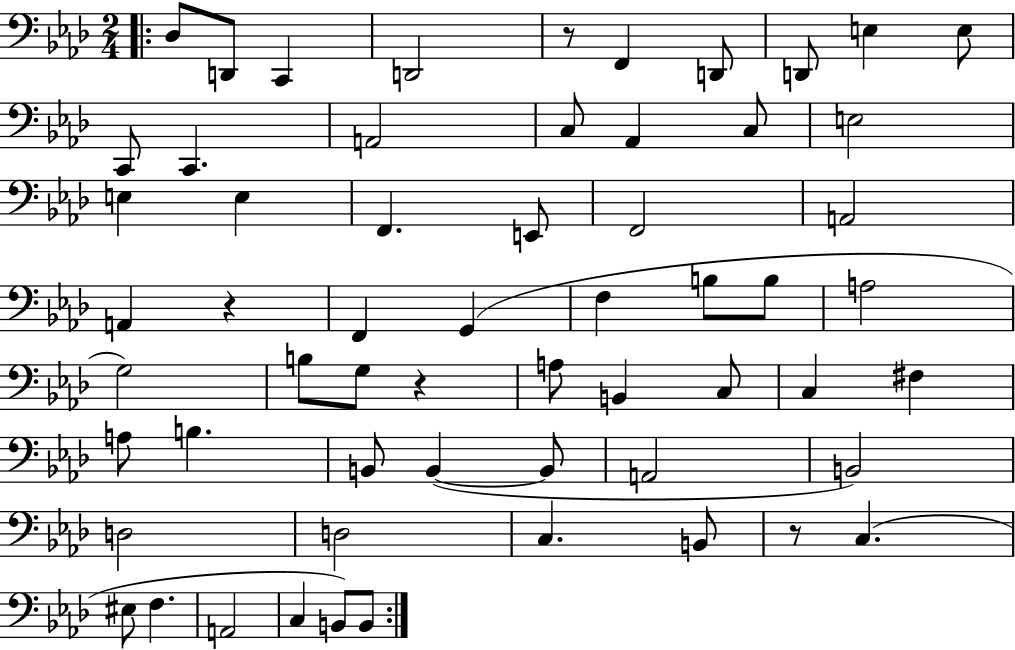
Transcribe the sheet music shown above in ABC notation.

X:1
T:
M:2/4
L:1/8
K:Ab clef=bass
|: D, =D,, C,,2 | =D,,4 | z F,,2 =D,, | =D,, =E,2 =E, |
C,, C,,3 | =A,,4 | C, A,,2 C, | =E,4 |
=E,2 =E,2 | F,,3 =E,, | F,,4 | =A,,4 |
=A,,2 z2 | F,,2 (G,,2 | F,2 =B, =B, | =A,4 |
G,4) | =B, G, z2 | =A, =B,,2 C, | C,2 ^F,2 |
=A, =B,3 | =B,, (=B,,2- =B,, | =A,,4 | =B,,4) |
=D,4 | =D,4 | C,3 =B,, | z (C,3 |
^E, F,3 | =A,,4 | C,2 =B,,) =B,, :|